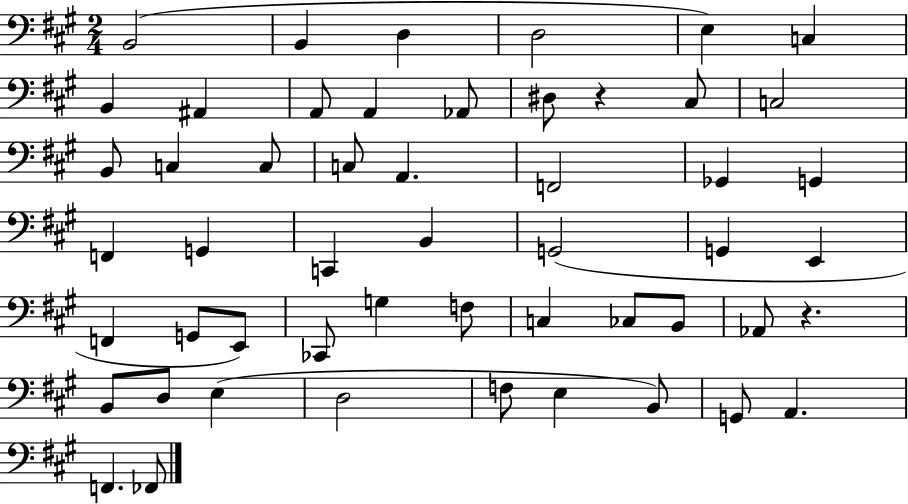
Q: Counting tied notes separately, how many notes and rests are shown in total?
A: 52